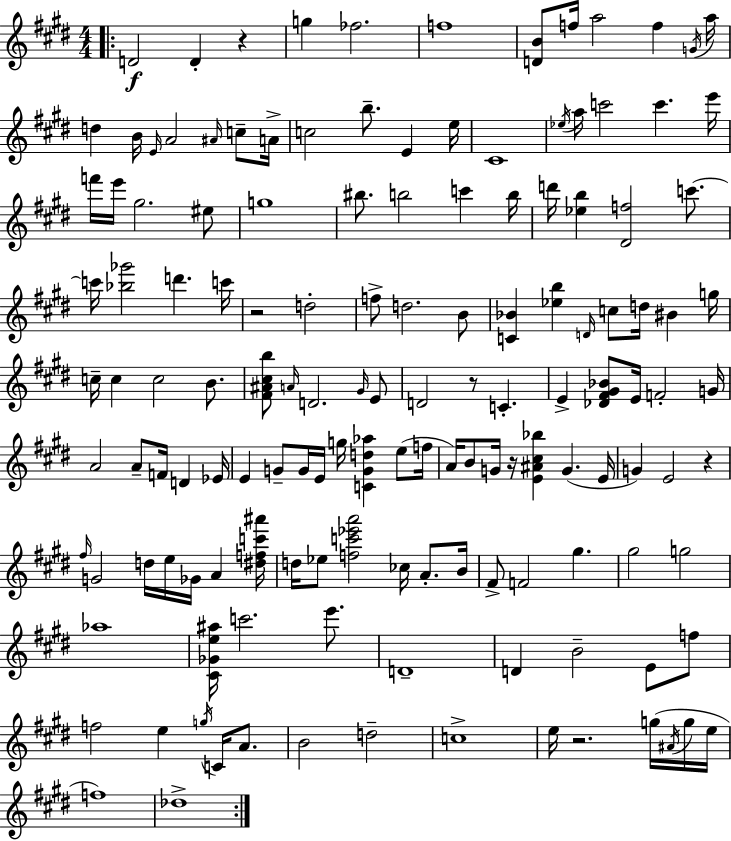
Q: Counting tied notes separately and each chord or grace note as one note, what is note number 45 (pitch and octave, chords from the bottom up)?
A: C6